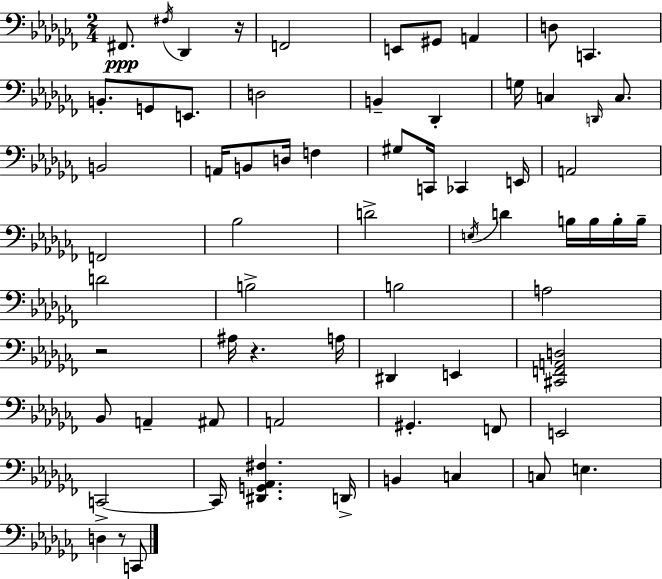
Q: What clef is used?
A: bass